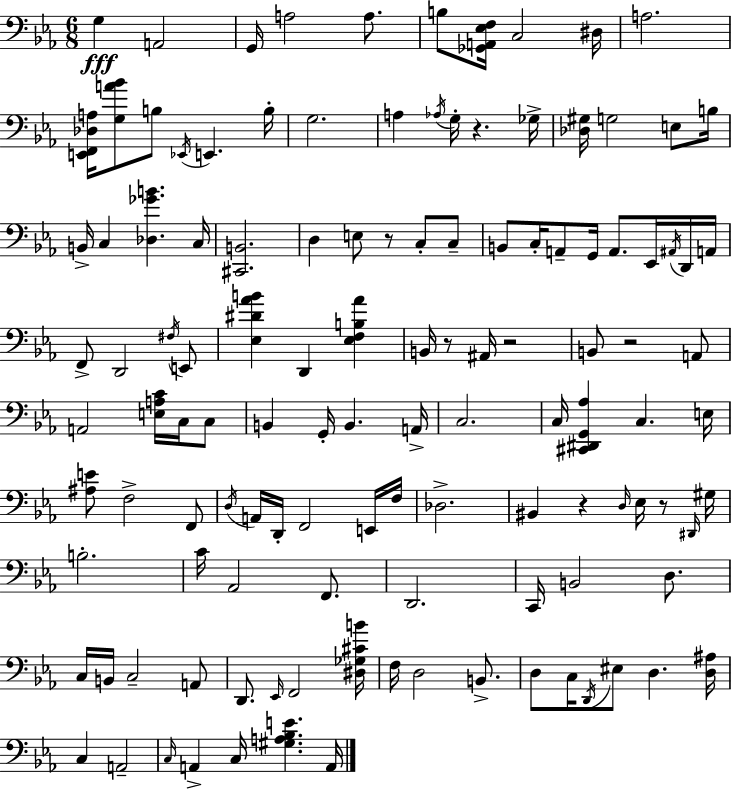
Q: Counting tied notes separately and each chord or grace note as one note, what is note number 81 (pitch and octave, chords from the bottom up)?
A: D#2